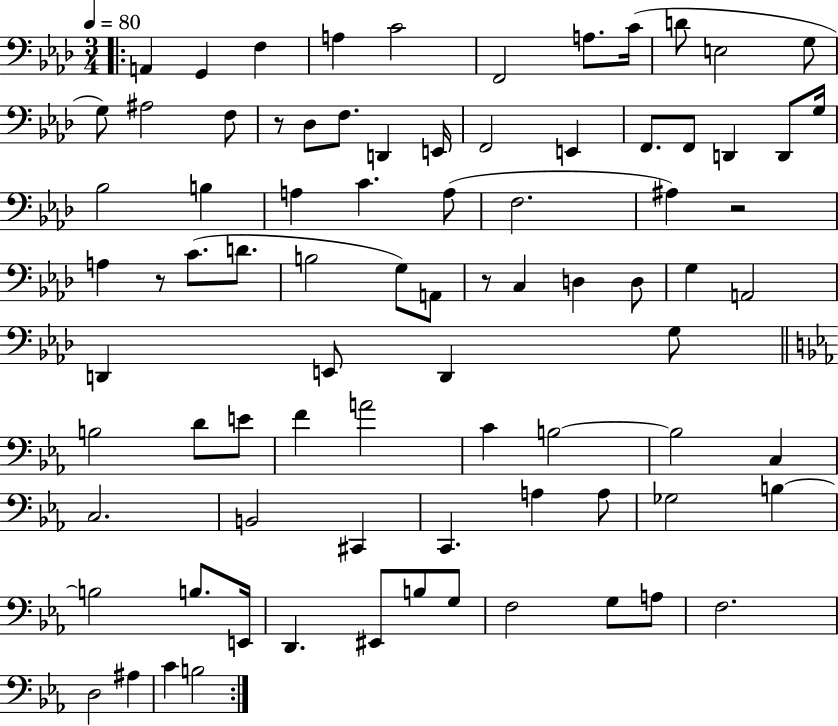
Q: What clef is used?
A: bass